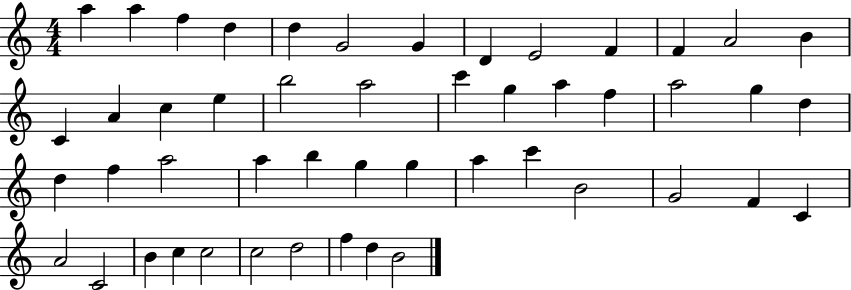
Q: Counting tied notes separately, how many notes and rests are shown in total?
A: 49